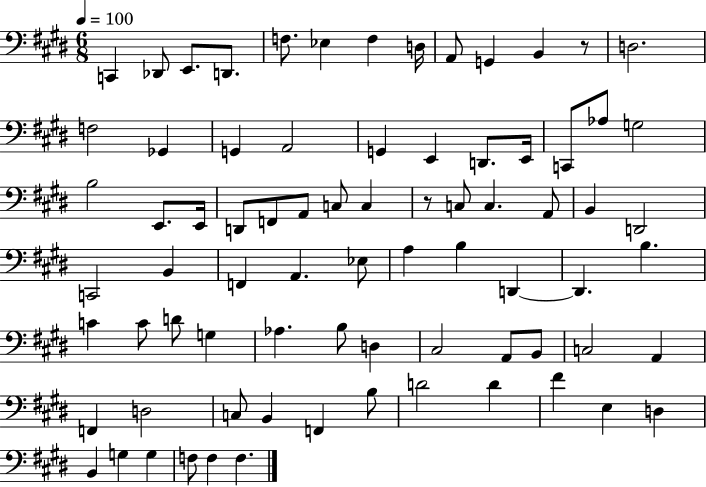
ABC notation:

X:1
T:
M:6/8
L:1/8
Q:1/4=100
K:E clef=bass
=C,,2 _D,, E,,3/2 =D,,3/2 | =F,3/2 _E,2 =F,2 =D,/2 | A,, =G,,2 B,,2 z | =D,6 |
=F,4 _G,,2 | =G,,2 A,,4 | =G,,2 E,,2 =D,,3/2 E,,/2 | =C,, _A, =G,4 |
B,4 E,,3/2 E,,/2 | =D,, =F,, A,, =C, =C,2 | z =C, =C,3 A,, | B,,2 =D,,4 |
=C,,4 B,,2 | =F,,2 A,,3 _E, | A,2 B,2 =D,,2- | =D,,3 B,3 |
=C2 =C =D =G,2 | _A,3 B, =D,2 | C,4 A,, B,, | =C,4 A,,2 |
=F,,2 =D,4 | =C, B,,2 =F,,2 B, | =D4 =D2 | F2 E,2 =D,2 |
B,,2 =G,2 =G,2 | =F, =F,2 =F,3 |]